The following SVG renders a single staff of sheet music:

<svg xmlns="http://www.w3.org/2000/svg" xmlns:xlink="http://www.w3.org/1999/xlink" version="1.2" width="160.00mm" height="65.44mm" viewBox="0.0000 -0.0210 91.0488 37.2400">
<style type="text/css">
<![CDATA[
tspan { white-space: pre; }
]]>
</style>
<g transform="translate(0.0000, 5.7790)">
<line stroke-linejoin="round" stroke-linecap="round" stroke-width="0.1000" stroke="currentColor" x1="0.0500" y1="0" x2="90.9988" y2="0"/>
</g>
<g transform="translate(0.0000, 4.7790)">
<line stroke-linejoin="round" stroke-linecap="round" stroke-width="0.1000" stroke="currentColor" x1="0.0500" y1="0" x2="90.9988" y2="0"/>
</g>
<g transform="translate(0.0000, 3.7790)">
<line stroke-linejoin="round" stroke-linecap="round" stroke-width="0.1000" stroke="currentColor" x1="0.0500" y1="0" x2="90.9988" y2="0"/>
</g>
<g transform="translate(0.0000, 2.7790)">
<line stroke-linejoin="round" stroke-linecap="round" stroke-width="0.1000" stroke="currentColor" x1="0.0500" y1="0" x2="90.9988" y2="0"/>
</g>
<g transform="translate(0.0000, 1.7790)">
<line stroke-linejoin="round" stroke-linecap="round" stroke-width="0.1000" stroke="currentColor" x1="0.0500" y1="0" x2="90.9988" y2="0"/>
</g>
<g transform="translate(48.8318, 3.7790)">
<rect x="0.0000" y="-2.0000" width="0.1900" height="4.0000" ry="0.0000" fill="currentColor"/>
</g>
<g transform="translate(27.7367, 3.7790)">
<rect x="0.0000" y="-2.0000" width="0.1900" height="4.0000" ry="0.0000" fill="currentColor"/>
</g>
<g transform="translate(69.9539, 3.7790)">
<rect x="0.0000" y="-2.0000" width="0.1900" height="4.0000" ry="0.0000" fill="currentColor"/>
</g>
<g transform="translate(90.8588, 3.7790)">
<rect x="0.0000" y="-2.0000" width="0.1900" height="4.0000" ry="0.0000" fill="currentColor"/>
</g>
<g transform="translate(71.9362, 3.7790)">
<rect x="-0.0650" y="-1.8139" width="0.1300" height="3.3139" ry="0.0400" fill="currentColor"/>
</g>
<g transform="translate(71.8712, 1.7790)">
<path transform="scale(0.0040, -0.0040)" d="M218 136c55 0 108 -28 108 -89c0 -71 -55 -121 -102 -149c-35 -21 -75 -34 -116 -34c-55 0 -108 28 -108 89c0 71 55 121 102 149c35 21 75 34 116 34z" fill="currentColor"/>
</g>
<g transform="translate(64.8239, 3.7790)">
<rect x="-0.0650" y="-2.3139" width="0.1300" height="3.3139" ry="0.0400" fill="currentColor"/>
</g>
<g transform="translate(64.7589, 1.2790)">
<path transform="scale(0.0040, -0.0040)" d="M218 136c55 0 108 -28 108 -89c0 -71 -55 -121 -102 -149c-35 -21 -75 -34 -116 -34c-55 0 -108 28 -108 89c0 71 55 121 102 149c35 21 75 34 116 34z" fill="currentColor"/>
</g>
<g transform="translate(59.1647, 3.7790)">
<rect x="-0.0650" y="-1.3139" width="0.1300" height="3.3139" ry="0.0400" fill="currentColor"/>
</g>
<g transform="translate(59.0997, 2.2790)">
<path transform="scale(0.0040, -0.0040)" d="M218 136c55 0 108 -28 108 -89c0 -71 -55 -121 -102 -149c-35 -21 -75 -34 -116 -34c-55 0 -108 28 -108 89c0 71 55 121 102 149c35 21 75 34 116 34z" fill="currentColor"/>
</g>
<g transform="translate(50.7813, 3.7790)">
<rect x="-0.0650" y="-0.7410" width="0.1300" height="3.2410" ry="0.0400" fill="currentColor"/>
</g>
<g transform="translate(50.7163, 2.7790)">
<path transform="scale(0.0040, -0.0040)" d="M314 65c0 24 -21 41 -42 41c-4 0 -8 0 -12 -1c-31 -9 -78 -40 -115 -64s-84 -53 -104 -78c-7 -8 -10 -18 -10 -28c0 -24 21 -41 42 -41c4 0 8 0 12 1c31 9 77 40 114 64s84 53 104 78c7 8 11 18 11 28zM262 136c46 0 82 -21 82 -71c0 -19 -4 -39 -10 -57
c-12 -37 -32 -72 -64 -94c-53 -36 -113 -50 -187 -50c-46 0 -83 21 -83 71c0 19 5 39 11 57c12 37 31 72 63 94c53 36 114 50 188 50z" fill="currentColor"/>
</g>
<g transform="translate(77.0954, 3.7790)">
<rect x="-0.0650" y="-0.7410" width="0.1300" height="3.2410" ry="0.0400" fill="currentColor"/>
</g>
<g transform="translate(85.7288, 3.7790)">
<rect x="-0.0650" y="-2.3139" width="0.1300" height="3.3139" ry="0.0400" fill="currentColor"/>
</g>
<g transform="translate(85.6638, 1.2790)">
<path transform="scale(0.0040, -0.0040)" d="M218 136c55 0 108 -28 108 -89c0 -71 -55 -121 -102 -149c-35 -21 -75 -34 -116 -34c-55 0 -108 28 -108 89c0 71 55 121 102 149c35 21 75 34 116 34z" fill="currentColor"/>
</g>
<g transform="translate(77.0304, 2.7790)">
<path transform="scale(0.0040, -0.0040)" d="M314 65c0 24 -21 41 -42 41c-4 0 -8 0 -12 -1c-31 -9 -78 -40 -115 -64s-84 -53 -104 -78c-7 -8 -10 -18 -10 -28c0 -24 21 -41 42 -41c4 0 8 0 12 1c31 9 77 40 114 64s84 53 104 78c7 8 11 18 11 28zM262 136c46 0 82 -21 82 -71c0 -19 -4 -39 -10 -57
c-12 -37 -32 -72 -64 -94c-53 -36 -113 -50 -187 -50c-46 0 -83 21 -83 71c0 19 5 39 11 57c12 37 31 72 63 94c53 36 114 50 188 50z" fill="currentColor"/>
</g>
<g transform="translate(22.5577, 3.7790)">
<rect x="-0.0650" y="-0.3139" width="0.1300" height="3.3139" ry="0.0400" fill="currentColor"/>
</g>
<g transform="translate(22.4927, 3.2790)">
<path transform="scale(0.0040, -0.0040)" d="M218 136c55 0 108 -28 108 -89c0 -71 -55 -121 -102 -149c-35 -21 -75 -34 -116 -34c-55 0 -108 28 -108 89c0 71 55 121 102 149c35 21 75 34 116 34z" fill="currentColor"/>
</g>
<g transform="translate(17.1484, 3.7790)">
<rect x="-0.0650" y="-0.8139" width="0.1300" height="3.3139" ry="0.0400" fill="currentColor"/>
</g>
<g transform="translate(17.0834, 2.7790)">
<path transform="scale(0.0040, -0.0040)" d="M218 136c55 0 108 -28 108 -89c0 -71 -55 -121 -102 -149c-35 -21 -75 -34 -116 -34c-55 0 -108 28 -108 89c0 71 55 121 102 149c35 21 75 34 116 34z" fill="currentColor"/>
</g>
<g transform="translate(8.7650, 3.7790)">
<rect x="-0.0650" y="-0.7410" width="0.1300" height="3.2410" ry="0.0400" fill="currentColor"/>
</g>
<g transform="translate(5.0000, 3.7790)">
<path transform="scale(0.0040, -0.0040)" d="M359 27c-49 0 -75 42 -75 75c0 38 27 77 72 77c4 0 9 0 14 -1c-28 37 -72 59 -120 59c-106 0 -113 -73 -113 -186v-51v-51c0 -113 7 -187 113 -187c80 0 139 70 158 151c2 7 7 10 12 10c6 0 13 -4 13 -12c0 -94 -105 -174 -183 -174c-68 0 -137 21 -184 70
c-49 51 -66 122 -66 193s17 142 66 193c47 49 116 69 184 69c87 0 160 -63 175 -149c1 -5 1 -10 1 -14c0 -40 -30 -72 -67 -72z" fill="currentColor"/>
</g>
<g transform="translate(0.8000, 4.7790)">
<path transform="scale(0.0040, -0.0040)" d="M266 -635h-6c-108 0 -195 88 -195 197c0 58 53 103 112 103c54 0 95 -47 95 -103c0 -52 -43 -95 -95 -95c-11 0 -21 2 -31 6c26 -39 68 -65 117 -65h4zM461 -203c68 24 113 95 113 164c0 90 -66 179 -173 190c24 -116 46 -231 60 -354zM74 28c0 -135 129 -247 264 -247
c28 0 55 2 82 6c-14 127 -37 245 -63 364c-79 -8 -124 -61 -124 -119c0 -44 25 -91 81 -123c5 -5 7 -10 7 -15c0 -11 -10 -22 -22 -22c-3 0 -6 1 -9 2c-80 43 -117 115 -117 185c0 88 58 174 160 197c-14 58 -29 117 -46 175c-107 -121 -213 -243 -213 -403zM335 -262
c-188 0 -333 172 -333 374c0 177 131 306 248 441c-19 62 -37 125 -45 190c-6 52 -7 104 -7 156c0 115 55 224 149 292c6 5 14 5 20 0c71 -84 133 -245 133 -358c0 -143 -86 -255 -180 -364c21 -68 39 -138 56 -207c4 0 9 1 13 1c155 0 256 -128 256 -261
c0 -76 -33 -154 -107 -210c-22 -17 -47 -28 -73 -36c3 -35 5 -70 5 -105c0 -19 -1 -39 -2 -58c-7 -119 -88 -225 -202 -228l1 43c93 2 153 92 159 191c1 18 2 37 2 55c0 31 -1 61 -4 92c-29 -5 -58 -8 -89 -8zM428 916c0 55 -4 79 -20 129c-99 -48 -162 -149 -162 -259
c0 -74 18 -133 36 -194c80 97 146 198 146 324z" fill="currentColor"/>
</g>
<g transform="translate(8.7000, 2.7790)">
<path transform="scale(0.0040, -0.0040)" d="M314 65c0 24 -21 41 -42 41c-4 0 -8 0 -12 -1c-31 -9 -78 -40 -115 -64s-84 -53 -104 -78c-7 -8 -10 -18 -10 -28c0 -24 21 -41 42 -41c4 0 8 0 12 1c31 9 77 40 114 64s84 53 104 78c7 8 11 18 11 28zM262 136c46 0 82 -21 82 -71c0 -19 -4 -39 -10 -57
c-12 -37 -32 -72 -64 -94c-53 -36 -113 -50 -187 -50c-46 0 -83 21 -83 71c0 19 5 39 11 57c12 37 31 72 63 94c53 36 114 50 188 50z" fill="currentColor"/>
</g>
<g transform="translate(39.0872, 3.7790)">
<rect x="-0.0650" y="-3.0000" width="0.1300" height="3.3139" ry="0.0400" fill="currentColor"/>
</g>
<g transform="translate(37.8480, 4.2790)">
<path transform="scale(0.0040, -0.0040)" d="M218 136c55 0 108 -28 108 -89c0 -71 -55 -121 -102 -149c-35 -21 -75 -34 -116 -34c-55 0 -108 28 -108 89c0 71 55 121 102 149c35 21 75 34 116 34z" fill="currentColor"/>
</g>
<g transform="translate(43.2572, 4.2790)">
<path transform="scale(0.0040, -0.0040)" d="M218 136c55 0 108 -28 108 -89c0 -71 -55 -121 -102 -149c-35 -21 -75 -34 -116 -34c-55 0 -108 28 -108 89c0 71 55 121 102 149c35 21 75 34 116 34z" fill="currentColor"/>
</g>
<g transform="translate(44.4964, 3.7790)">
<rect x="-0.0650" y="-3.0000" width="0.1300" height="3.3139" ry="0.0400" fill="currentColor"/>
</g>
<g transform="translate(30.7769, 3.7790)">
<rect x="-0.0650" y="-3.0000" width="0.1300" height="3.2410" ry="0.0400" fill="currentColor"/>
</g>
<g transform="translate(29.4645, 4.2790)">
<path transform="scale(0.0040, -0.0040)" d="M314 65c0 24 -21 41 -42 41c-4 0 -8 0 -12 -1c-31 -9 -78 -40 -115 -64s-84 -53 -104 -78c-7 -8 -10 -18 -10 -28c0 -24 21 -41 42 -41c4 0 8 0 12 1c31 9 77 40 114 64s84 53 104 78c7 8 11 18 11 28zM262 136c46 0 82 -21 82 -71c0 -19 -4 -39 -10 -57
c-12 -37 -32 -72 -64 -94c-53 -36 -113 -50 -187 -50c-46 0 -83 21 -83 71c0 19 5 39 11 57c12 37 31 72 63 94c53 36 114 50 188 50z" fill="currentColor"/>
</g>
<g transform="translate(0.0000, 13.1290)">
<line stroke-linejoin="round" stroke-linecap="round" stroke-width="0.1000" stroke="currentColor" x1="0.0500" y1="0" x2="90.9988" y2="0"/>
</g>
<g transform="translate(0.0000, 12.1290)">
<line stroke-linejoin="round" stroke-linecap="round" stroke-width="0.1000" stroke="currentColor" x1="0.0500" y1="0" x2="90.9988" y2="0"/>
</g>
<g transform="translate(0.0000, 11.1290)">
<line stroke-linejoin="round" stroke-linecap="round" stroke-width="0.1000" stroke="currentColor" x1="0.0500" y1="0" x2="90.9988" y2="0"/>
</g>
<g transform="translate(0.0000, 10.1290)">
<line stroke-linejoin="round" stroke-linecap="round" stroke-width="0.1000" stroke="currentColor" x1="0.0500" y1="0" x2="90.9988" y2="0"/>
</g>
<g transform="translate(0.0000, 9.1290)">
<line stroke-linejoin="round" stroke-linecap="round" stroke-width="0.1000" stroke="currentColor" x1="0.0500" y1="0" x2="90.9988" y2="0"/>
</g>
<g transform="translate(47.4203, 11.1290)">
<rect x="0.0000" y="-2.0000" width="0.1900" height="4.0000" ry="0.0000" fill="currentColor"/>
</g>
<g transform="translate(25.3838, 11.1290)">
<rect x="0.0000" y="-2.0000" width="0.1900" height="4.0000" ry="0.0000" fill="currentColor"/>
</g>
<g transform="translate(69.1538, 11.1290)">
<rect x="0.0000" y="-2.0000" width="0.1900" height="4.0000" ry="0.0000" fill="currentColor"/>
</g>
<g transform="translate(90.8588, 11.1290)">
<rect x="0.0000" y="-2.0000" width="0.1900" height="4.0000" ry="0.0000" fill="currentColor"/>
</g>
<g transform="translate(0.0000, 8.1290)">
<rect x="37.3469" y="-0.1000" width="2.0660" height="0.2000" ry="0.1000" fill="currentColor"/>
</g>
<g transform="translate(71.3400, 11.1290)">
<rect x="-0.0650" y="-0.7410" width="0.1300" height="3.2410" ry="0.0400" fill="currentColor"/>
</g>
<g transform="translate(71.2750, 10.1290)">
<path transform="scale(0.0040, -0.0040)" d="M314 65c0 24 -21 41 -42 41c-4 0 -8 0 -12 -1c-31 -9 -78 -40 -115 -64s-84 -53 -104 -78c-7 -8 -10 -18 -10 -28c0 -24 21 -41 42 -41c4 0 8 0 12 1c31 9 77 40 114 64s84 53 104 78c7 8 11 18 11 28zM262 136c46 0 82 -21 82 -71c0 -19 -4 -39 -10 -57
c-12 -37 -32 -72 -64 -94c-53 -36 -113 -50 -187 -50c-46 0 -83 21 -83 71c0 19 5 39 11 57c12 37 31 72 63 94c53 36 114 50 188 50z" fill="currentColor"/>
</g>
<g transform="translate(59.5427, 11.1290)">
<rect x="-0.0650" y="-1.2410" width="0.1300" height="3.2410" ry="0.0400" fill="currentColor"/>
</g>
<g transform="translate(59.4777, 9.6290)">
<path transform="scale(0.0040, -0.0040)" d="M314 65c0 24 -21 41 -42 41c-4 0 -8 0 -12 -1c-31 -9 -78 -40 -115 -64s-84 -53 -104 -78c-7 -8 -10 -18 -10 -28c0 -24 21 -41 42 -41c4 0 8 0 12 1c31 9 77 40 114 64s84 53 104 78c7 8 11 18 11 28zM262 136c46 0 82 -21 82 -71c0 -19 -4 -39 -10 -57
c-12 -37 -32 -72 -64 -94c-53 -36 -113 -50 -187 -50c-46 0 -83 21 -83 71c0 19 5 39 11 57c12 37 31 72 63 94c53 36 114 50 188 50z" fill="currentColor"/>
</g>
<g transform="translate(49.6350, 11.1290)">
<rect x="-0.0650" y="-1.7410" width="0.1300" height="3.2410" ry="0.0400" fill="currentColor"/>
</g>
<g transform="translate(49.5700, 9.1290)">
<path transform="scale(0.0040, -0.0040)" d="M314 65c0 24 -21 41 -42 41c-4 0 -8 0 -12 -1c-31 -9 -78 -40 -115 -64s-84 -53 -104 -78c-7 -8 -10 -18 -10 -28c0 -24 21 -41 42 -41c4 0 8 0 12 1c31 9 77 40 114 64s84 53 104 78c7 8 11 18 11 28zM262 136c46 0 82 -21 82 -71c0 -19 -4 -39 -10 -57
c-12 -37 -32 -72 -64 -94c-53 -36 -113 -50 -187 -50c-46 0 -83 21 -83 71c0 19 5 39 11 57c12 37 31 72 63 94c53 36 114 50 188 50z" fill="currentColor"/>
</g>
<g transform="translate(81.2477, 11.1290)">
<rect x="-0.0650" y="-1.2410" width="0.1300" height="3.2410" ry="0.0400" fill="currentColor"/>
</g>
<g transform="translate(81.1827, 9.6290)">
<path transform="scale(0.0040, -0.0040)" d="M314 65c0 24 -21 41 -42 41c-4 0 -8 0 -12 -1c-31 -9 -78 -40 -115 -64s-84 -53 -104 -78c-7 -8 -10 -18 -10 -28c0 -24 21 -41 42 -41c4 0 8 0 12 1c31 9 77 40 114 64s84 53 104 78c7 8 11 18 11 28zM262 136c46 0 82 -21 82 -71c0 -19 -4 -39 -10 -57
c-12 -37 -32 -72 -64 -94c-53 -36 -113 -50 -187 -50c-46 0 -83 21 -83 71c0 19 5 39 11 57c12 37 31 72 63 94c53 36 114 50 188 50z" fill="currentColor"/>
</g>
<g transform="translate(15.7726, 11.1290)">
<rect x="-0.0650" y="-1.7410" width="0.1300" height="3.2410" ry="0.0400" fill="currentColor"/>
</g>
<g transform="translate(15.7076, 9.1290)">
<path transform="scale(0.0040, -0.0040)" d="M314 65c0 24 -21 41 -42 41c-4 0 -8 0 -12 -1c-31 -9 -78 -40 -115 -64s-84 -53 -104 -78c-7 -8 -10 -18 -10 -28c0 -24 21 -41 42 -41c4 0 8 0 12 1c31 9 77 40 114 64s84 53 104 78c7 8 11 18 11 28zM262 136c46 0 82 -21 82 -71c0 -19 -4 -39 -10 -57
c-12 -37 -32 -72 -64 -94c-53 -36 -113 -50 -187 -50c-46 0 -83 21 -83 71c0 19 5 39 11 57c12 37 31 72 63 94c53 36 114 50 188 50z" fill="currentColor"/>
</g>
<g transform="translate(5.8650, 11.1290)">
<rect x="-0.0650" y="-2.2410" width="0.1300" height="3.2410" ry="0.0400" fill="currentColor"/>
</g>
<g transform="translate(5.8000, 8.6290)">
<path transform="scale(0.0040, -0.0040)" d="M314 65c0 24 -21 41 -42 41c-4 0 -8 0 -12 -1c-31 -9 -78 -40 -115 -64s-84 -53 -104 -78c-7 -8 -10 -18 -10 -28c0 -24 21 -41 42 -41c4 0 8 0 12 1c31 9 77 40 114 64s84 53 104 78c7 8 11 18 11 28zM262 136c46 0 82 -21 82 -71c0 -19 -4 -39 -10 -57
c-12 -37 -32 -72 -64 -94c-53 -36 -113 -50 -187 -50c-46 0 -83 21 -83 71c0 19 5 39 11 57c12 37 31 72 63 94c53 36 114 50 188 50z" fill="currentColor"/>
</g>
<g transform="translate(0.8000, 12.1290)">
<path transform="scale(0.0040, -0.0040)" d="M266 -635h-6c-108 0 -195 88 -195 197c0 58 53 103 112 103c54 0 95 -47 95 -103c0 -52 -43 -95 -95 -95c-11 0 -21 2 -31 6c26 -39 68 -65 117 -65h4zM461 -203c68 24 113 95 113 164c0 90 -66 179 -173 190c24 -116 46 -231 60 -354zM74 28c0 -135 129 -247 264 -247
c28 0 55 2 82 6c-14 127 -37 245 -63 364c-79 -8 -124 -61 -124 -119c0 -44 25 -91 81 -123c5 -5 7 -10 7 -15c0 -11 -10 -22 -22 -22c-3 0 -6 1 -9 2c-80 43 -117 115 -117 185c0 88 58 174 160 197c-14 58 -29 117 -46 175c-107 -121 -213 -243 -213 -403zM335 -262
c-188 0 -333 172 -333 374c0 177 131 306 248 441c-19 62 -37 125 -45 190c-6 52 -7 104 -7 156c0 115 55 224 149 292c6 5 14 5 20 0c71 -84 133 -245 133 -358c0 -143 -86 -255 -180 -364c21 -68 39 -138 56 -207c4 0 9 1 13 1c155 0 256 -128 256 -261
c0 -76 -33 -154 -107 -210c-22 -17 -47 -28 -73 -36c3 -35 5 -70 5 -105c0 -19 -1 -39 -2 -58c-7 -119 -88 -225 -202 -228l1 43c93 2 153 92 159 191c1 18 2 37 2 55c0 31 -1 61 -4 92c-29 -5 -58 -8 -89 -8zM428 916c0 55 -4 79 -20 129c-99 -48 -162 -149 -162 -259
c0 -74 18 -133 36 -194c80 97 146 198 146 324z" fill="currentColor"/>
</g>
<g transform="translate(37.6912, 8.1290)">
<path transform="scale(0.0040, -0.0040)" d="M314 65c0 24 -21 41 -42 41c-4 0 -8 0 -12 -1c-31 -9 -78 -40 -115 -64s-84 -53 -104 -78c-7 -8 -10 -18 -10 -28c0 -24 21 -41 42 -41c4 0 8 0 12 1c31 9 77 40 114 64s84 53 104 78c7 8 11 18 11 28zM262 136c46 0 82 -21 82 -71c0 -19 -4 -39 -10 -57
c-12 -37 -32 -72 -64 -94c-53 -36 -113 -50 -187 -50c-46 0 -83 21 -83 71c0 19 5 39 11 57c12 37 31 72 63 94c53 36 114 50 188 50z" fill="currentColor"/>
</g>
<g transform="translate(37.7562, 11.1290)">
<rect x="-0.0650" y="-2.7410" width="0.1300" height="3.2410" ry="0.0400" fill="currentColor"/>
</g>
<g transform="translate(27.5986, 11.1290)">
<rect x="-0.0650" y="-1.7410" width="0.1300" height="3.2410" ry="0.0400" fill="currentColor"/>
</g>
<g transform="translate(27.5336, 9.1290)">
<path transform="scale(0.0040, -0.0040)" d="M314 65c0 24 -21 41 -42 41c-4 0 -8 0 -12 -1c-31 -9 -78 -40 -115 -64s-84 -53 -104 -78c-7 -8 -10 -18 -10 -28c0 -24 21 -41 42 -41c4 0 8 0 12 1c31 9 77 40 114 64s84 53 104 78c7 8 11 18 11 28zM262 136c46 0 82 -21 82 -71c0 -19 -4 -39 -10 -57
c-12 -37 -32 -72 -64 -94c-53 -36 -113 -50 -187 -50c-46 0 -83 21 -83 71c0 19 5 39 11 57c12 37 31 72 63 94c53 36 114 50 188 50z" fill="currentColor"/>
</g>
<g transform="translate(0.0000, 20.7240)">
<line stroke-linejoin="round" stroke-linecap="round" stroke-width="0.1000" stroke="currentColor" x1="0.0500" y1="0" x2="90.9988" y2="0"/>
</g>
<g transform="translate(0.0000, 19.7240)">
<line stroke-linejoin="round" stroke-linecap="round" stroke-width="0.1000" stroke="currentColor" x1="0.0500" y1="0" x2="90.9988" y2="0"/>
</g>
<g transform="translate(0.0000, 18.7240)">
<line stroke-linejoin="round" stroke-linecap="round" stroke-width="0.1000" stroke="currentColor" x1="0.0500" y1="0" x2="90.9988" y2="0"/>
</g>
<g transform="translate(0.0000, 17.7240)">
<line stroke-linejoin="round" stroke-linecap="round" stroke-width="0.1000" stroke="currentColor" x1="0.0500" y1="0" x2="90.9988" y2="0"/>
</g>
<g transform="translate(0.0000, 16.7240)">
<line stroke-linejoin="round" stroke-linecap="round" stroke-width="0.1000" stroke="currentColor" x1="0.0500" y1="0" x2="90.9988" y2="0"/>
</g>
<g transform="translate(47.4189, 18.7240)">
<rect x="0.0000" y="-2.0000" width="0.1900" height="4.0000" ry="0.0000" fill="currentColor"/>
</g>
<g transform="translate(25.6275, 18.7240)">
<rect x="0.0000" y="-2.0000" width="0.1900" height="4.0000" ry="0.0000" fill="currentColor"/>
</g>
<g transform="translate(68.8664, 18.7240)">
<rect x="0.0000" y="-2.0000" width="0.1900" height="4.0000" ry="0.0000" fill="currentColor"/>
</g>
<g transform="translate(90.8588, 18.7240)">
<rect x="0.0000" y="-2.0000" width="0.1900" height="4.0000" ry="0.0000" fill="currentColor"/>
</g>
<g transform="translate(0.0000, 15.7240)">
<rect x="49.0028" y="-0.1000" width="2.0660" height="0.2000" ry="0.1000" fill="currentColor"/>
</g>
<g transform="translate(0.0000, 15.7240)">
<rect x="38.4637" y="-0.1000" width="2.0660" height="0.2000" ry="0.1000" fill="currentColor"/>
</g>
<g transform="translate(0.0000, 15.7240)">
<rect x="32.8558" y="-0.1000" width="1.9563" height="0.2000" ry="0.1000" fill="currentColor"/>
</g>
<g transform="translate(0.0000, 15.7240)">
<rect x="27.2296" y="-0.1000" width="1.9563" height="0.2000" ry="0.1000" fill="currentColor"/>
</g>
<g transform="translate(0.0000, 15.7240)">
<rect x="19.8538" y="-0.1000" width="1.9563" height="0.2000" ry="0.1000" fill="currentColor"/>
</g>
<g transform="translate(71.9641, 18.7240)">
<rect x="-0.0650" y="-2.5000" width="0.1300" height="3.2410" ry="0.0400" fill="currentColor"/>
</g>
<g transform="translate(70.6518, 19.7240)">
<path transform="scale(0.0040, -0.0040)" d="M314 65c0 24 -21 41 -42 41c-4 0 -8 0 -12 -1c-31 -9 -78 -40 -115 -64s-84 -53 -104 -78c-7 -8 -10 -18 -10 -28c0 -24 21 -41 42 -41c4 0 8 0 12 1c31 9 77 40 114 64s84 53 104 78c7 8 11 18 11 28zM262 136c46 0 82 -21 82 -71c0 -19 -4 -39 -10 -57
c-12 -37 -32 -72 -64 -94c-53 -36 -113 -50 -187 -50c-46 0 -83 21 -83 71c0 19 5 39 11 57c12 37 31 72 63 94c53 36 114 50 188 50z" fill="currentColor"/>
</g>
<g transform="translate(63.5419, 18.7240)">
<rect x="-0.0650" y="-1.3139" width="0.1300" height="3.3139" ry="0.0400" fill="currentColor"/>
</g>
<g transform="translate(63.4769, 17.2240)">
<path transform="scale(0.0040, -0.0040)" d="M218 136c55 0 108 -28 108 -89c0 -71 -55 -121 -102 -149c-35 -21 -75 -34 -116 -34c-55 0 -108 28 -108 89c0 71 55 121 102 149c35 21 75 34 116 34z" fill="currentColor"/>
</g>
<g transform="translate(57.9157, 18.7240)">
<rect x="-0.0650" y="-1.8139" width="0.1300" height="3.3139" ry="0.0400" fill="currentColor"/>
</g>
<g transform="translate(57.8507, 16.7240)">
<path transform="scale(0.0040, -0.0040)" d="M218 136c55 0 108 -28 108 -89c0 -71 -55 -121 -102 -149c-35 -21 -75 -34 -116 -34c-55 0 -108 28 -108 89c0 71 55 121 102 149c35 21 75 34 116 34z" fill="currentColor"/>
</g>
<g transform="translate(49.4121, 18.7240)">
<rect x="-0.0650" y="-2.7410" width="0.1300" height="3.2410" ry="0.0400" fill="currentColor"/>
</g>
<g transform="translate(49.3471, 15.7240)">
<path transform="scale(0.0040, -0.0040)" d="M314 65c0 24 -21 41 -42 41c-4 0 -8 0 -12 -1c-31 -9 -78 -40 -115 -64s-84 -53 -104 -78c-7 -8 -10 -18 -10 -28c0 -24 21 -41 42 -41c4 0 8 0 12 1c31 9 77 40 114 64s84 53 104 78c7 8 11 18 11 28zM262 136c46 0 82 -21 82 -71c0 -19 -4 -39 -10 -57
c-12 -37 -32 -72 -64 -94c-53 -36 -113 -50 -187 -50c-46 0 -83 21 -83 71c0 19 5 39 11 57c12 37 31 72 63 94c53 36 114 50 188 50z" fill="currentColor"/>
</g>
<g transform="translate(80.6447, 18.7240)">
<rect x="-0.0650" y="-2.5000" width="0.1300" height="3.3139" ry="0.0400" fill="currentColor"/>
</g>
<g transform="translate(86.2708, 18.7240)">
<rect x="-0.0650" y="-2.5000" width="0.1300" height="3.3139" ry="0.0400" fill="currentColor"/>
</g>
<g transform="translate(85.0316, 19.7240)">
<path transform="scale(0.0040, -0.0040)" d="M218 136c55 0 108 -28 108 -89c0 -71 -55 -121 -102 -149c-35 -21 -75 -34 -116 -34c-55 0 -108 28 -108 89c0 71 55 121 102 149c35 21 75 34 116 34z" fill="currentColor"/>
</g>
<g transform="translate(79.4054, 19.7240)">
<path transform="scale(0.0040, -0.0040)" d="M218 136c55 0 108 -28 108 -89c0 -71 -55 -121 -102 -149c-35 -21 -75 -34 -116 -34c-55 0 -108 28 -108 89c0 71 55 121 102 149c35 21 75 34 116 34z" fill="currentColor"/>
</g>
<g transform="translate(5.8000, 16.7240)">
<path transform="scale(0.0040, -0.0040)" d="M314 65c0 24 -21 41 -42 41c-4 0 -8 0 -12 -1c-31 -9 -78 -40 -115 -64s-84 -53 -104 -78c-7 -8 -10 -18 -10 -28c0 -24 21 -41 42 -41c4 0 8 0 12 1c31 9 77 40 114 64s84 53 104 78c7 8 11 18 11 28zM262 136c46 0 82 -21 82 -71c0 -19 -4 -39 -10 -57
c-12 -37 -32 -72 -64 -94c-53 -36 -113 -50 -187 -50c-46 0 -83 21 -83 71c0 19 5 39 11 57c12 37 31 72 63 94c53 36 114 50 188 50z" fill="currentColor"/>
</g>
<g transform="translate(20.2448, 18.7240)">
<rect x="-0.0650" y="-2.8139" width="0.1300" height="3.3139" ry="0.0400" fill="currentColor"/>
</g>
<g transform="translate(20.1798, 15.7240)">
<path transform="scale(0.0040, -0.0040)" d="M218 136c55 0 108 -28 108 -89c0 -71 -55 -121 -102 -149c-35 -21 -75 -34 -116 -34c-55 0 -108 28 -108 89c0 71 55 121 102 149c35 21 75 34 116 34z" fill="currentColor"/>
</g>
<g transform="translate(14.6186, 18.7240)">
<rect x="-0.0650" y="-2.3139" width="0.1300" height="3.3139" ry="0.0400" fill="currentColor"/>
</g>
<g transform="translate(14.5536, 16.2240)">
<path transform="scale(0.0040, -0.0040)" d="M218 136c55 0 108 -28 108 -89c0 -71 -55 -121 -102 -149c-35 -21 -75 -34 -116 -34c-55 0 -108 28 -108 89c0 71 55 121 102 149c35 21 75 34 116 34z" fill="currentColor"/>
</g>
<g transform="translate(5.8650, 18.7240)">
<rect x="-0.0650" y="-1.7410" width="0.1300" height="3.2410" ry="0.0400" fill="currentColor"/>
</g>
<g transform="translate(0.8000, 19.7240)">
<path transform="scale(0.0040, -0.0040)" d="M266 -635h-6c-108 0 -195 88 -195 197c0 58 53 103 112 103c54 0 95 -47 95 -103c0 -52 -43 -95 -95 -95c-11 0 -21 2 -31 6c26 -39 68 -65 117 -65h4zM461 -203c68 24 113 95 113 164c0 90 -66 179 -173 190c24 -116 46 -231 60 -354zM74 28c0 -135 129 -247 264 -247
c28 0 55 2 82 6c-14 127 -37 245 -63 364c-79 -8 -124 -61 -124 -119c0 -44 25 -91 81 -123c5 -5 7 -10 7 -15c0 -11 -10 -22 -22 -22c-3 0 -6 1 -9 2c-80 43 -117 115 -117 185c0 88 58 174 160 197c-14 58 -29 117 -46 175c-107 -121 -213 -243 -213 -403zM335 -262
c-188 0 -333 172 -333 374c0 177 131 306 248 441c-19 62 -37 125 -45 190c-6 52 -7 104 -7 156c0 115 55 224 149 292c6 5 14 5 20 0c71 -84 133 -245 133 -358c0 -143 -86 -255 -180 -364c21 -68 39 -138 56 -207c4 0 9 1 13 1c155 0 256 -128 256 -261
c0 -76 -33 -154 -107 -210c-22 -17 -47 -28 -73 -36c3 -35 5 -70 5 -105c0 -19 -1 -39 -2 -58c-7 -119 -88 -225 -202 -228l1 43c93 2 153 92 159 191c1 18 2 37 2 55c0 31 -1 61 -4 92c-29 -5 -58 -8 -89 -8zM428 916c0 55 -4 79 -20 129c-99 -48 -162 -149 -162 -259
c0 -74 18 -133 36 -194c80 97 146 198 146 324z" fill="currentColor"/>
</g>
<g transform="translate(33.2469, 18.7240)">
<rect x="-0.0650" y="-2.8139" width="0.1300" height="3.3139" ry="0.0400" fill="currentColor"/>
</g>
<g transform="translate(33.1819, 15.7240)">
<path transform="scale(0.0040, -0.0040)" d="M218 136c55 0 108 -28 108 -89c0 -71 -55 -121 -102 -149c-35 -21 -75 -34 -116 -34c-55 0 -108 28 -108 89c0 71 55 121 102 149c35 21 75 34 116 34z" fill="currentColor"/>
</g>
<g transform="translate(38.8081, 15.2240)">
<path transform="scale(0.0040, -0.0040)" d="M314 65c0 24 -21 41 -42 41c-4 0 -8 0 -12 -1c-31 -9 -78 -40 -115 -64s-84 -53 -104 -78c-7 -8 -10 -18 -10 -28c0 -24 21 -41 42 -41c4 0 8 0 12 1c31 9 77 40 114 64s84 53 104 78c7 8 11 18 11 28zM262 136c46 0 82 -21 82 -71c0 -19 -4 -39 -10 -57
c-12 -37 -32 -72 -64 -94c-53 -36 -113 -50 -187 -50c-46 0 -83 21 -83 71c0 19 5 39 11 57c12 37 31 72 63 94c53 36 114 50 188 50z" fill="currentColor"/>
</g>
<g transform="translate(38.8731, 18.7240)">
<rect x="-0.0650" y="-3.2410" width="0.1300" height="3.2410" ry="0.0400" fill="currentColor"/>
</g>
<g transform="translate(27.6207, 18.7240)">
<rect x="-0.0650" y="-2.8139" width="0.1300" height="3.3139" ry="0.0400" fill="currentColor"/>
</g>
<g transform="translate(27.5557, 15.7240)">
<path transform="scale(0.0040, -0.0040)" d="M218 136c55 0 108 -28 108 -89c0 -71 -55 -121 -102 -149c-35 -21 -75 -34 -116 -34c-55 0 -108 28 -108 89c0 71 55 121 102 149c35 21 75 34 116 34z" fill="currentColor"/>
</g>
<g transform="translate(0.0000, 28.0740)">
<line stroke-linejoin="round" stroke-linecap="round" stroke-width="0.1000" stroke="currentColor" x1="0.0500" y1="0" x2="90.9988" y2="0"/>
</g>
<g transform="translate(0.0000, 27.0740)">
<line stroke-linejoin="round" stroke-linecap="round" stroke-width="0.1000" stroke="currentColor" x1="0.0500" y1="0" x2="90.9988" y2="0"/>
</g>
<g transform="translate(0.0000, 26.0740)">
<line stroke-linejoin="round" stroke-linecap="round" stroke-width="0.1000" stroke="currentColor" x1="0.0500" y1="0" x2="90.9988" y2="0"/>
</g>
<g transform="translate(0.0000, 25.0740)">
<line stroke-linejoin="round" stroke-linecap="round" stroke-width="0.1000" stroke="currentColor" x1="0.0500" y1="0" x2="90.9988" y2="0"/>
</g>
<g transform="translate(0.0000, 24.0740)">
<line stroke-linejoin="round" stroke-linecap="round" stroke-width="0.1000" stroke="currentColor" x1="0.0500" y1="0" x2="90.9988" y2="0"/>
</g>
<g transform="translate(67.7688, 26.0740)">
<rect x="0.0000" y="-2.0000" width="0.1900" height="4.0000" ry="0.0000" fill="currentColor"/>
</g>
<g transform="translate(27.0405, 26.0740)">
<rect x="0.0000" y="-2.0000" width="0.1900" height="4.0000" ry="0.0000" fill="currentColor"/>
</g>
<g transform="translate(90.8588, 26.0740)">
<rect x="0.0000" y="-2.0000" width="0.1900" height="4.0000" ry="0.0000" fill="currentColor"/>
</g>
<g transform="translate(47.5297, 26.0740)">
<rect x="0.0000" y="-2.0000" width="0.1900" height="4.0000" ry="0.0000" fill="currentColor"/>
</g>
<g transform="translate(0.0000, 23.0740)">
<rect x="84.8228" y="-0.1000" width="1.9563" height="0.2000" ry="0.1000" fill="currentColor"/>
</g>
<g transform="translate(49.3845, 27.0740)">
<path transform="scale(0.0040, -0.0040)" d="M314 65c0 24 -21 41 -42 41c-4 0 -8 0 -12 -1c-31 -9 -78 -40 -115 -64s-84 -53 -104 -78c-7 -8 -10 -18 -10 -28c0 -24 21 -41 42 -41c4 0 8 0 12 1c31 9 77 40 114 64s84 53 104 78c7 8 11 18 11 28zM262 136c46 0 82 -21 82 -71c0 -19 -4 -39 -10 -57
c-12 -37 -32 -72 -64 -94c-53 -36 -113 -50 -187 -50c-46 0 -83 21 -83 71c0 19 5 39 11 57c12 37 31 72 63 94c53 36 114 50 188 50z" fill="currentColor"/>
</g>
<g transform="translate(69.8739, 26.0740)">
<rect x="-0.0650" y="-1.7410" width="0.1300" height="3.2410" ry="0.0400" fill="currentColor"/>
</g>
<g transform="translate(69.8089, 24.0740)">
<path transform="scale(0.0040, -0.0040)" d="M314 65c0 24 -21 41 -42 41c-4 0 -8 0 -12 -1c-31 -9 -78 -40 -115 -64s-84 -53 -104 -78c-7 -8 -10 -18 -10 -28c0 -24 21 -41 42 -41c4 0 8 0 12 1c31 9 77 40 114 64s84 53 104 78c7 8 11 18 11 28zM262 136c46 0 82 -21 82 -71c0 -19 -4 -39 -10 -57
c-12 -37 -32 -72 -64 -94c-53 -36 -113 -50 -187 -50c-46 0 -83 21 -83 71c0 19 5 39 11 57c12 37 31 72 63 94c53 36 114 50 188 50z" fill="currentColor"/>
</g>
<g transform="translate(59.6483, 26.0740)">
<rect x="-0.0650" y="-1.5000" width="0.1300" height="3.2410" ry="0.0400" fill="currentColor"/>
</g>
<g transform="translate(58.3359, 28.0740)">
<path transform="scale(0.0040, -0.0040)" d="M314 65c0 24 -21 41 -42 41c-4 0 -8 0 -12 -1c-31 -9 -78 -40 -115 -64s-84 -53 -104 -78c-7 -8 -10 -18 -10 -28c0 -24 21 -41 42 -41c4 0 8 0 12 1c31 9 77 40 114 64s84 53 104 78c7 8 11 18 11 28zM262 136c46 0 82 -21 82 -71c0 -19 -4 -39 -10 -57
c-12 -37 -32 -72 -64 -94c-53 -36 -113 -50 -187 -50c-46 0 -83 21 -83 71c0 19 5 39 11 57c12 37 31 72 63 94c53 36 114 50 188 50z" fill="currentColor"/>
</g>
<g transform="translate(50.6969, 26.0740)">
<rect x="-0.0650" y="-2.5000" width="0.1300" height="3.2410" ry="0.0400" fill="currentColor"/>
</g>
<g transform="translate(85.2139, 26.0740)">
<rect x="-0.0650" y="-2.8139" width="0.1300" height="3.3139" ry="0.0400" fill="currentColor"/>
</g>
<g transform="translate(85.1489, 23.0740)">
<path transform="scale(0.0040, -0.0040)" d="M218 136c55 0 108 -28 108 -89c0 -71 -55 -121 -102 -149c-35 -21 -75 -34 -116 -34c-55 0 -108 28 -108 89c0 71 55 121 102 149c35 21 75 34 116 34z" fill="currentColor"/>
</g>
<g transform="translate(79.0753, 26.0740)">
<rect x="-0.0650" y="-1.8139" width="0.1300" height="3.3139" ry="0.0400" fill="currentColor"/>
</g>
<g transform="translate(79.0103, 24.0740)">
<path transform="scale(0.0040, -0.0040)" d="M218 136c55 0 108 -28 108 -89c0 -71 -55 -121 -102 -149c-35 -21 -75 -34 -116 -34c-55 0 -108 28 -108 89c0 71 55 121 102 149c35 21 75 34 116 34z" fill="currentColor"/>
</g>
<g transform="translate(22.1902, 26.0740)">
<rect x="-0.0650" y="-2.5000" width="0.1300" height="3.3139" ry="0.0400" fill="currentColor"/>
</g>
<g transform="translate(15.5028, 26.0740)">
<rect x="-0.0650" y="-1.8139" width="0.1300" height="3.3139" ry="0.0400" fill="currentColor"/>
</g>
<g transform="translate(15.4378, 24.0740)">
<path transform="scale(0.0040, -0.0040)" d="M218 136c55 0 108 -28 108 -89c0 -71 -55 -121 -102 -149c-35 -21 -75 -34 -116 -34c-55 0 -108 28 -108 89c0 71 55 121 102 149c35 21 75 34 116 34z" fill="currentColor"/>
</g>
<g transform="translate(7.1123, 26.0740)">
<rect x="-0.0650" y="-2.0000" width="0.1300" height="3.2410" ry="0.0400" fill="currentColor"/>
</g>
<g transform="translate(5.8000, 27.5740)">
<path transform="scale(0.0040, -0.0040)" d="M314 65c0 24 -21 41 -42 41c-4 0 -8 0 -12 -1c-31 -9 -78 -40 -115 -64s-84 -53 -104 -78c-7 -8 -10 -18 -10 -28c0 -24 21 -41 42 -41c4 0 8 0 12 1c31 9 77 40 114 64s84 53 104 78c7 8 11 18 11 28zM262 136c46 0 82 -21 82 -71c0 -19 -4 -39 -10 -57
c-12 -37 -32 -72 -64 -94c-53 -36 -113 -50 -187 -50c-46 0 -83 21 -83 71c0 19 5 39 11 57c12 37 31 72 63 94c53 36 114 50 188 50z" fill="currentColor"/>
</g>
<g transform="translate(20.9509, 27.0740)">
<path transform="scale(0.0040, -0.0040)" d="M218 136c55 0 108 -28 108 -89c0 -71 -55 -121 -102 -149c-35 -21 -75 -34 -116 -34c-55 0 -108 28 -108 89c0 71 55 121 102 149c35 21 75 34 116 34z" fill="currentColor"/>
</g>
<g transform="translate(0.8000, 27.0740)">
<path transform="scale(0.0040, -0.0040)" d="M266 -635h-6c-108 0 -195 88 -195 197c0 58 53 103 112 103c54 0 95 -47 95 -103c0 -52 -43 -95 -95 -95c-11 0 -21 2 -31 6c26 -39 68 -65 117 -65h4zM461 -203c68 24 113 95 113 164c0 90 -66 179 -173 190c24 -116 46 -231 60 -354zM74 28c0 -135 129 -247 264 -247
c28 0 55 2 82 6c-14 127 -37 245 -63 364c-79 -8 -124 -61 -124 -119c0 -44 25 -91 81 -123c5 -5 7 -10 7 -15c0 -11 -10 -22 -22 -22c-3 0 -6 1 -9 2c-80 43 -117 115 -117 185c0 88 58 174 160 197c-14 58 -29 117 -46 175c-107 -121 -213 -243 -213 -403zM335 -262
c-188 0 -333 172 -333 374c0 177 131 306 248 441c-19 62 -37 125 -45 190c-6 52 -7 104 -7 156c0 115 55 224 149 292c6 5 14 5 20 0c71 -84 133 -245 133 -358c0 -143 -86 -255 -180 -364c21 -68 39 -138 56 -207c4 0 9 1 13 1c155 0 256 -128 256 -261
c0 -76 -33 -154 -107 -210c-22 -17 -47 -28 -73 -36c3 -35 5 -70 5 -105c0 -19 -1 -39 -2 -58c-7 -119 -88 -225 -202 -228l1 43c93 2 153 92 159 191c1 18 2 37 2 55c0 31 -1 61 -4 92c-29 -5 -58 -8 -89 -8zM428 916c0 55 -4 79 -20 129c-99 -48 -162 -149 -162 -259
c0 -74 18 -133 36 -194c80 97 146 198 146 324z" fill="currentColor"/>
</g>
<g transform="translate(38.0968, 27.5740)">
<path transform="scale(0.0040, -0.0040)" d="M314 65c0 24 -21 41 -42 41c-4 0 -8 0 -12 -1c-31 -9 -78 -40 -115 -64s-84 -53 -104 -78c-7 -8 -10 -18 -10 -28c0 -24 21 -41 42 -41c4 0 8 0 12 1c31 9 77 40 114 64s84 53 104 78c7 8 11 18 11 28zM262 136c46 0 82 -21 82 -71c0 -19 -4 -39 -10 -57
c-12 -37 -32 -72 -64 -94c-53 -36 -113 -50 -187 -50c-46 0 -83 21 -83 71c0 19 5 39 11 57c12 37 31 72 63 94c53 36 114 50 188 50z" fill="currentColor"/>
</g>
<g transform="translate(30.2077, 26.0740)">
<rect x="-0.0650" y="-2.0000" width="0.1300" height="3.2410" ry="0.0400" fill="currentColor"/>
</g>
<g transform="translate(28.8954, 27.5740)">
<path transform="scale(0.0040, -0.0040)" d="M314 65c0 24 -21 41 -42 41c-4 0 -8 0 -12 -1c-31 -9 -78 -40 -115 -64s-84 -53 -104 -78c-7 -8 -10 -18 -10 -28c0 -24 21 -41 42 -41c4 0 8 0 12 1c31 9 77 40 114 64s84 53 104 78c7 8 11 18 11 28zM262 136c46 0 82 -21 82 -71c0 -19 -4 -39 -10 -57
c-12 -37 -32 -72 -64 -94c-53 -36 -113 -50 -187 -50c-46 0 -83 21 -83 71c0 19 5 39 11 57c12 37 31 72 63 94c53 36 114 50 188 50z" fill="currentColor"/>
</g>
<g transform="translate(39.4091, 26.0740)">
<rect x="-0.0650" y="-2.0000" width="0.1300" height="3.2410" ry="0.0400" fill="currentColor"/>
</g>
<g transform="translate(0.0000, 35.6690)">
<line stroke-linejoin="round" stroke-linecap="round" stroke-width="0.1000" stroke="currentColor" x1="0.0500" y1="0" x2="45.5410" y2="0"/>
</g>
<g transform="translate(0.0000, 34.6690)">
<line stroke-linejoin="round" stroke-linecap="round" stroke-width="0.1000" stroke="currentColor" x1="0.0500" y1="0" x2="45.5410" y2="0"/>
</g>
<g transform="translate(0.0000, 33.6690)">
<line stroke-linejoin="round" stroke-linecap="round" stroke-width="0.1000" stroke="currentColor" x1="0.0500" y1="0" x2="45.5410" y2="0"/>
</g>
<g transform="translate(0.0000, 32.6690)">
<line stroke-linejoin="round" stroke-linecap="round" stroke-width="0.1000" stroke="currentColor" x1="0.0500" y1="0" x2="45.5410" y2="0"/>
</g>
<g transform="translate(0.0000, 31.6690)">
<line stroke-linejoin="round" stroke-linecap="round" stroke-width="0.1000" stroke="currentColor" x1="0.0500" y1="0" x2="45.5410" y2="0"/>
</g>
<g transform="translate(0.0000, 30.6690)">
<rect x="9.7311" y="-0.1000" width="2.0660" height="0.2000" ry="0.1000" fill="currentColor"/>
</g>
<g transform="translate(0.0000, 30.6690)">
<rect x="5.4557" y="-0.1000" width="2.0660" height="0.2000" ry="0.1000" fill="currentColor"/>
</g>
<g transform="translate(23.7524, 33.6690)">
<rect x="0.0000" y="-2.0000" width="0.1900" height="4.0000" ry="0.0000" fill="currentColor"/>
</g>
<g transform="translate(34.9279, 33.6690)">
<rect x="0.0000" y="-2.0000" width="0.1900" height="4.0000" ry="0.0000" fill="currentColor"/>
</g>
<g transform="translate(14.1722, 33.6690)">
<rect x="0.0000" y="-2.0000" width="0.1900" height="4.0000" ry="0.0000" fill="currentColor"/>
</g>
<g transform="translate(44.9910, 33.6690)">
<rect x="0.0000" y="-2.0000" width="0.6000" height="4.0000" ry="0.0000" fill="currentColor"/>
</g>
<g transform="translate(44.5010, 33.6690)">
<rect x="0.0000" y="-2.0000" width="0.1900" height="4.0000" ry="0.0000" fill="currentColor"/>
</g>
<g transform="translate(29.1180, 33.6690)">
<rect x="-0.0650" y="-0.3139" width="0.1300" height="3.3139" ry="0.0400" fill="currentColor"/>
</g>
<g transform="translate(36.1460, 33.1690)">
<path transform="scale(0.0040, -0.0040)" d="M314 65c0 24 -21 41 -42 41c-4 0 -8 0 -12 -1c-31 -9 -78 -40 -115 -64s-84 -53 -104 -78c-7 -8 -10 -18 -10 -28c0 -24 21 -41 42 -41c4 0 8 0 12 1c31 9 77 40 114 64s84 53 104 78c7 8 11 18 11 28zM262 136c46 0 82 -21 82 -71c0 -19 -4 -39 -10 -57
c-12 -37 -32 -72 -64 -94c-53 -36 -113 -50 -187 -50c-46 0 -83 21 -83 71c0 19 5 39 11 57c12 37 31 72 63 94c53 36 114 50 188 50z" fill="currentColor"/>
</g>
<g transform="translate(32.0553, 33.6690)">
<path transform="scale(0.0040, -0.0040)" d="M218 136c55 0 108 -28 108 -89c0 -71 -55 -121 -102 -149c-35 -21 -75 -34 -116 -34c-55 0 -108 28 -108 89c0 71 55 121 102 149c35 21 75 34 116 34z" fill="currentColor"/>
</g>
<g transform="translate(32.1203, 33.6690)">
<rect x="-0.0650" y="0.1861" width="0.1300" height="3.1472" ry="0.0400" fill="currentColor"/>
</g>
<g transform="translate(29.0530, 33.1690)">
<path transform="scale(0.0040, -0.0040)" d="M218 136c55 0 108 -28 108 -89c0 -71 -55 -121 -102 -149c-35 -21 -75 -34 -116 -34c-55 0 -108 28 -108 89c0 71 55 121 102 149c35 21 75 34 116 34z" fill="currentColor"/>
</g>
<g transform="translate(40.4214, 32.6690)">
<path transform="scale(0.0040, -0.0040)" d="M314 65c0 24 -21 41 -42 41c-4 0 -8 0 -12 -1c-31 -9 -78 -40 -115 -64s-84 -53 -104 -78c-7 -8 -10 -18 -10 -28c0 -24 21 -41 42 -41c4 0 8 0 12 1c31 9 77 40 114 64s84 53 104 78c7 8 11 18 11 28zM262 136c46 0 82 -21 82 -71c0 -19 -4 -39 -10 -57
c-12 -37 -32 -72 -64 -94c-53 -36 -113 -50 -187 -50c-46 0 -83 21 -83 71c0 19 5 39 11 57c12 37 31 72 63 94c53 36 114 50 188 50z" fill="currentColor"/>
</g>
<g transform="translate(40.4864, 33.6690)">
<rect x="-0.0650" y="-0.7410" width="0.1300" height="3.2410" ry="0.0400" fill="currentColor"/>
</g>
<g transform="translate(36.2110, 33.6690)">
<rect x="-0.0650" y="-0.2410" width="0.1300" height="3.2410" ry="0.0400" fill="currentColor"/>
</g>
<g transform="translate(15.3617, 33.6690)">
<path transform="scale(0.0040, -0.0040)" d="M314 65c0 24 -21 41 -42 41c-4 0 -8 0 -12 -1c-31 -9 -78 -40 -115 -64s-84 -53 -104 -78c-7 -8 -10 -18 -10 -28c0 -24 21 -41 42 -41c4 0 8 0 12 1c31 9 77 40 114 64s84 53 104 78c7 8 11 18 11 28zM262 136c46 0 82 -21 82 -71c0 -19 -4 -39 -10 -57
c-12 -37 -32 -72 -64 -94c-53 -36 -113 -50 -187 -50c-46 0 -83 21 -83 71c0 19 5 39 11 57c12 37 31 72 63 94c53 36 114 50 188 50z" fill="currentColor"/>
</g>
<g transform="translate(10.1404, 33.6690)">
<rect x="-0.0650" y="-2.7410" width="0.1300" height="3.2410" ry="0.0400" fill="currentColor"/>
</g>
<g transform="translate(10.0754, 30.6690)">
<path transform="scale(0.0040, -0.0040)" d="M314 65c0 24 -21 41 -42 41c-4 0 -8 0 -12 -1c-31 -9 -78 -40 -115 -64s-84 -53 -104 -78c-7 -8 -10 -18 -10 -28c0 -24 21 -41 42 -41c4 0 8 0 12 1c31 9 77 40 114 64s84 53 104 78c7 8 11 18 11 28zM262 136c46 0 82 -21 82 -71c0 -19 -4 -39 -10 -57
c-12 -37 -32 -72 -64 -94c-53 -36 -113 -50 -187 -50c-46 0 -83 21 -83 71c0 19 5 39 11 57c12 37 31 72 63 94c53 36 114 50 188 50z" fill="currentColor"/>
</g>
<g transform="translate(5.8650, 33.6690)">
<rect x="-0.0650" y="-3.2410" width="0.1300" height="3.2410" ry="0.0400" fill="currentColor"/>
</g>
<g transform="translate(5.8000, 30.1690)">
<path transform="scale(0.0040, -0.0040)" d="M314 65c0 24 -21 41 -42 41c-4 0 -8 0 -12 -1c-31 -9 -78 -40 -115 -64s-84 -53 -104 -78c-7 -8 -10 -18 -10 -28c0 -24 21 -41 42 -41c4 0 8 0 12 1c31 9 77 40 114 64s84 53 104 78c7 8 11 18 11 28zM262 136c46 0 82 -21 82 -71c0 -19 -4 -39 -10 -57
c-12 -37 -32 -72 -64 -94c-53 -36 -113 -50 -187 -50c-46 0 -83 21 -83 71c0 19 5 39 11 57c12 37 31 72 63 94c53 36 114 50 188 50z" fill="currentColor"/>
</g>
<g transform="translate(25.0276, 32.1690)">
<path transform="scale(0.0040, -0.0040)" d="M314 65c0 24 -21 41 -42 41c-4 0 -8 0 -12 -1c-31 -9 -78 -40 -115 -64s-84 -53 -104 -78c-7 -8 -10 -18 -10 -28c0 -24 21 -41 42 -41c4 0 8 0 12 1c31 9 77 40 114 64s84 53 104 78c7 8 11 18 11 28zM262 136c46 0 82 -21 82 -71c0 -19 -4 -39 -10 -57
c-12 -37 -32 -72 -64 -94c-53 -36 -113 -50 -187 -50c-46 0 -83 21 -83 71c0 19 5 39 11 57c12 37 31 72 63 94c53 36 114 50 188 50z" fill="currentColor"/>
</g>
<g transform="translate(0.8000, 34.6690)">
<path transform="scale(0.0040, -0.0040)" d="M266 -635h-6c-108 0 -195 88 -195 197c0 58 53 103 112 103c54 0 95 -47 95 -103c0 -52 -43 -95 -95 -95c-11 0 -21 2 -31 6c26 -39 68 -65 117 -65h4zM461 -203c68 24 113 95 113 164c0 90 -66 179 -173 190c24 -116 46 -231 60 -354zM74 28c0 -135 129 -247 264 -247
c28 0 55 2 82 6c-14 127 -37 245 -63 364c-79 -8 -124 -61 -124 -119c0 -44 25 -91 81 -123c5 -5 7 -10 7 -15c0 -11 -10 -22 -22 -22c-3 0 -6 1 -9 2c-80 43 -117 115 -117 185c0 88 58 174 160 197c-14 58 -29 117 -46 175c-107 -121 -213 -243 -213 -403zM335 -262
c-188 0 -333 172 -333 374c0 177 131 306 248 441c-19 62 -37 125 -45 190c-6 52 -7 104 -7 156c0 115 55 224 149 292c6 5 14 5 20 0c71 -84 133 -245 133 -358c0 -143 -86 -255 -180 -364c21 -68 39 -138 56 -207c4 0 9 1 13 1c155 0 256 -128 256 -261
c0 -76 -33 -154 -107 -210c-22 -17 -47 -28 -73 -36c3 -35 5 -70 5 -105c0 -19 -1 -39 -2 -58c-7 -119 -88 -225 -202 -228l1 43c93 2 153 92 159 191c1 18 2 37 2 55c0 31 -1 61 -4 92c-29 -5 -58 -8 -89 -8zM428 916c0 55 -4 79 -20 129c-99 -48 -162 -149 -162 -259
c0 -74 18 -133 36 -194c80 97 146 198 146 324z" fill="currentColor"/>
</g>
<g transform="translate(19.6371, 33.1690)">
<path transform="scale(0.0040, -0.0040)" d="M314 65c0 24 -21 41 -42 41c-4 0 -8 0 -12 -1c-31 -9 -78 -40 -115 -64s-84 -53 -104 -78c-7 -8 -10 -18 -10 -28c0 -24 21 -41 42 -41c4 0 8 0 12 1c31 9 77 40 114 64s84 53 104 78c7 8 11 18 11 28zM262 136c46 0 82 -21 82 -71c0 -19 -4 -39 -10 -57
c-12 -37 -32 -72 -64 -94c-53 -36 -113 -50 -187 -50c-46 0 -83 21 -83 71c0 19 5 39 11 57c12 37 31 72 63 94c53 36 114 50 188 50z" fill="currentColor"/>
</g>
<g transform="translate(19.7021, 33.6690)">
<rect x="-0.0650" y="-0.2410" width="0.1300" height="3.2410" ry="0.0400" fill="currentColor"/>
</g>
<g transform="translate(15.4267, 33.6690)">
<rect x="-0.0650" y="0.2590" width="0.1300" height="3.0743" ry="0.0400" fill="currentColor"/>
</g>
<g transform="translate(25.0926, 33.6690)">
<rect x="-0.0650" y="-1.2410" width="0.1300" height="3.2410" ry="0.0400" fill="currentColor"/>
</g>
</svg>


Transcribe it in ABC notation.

X:1
T:
M:C
L:1/8
K:C
d4 d2 c2 | A4 A2 A2 | d4 e2 g2 | f2 d4 g2 |
g4 f4 | f4 a4 | f4 e4 | d4 e4 |
f4 g2 a2 | a2 a2 b4 | a4 f2 e2 | G4 G2 G2 |
F4 f2 G2 | F4 F4 | G4 E4 | f4 f2 a2 |
b4 a4 | B4 c4 | e4 c2 B2 | c4 d4 |]